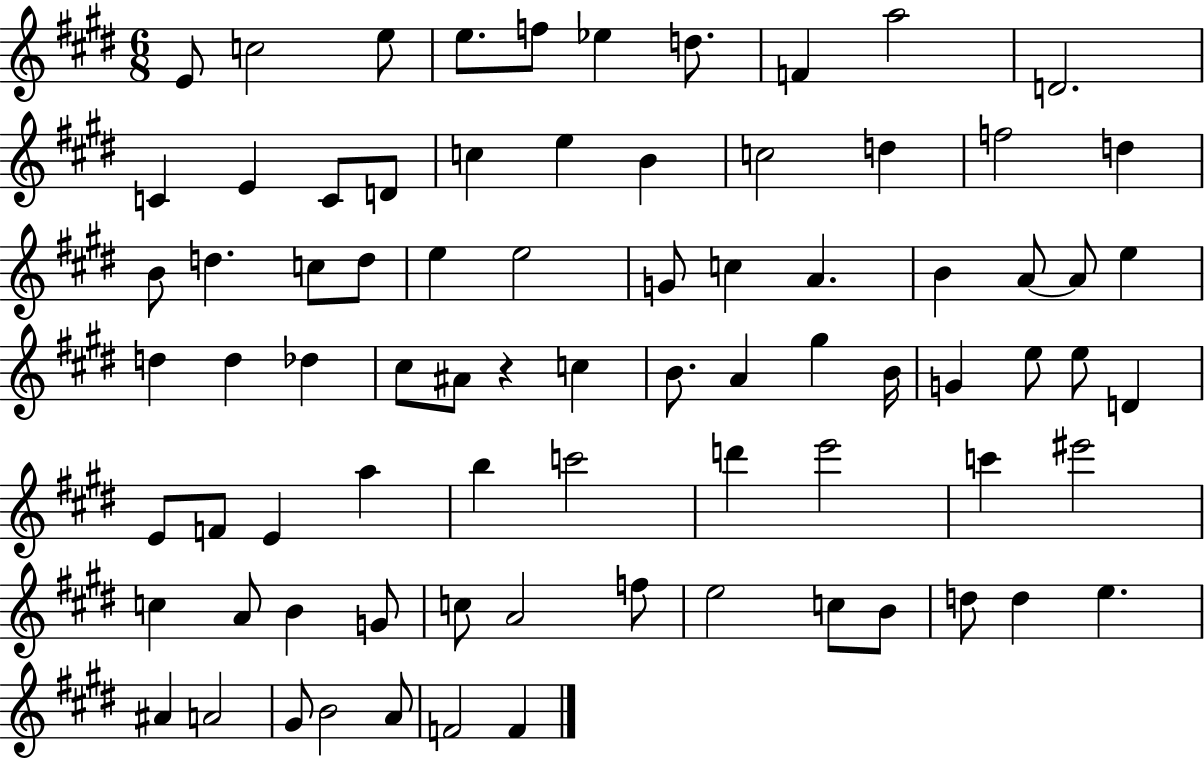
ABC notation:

X:1
T:
M:6/8
L:1/8
K:E
E =c4 e | e3/2 =f _e2 =d3/2 | =F2 a4 | =D6 |
=C2 E2 =C =D | =c2 e2 B2 | =c4 =d2 | =f4 =d2 |
B =d3 =c =d | e2 e4 | =G =c2 A3 | B2 A- A e2 |
=d2 =d2 _d2 | c ^A z2 =c2 | B3/2 A2 g2 B/2 | =G2 e e =D2 |
E =F E2 a2 | b2 =c'4 | =d'2 e'4 | =c'2 ^e'4 |
=c2 A B2 =G | =c A4 =f | e4 =c B | =d =d2 e3 |
^A2 =A4 | G B4 A | =F4 =F2 |]